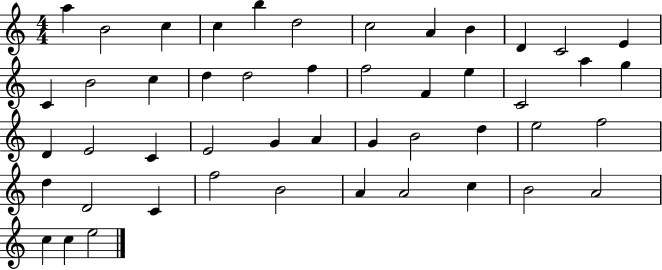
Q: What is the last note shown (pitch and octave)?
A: E5